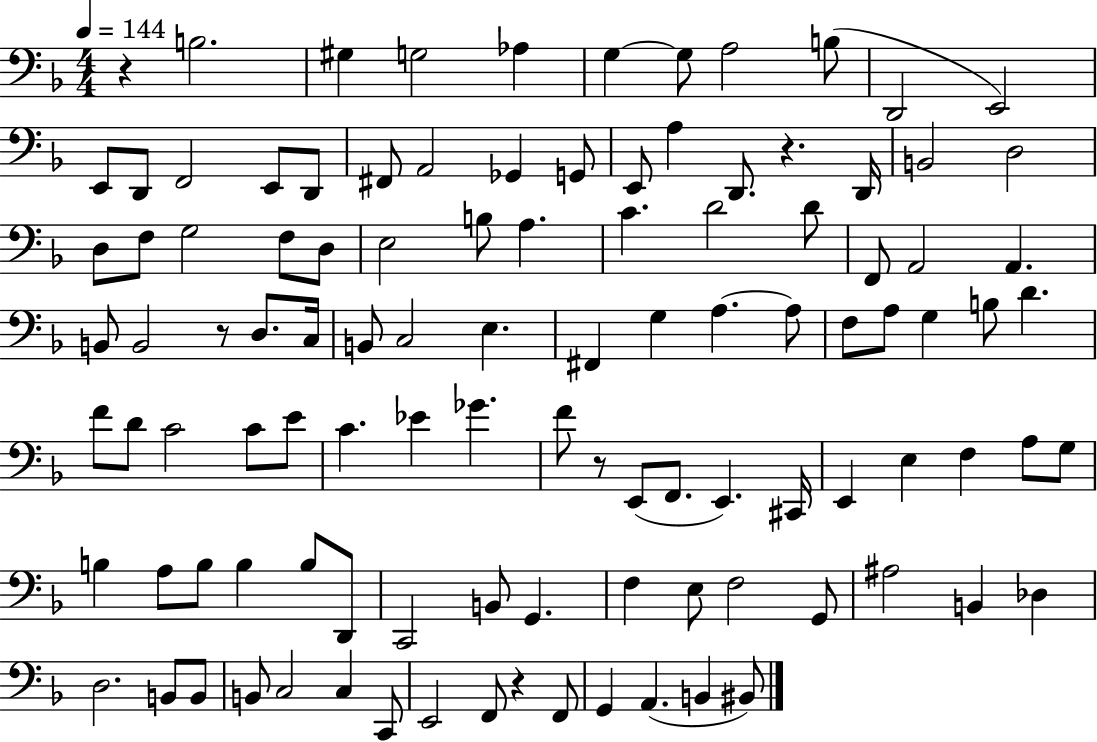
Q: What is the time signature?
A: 4/4